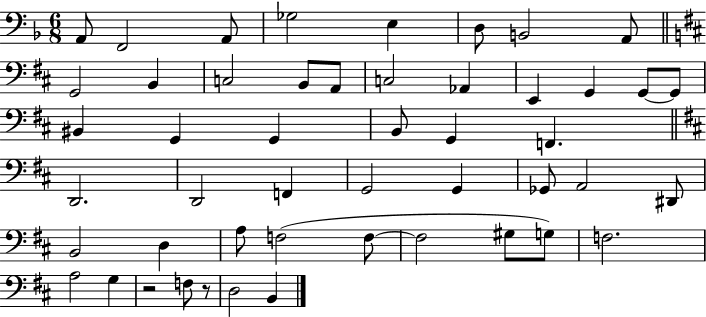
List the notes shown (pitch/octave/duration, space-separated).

A2/e F2/h A2/e Gb3/h E3/q D3/e B2/h A2/e G2/h B2/q C3/h B2/e A2/e C3/h Ab2/q E2/q G2/q G2/e G2/e B#2/q G2/q G2/q B2/e G2/q F2/q. D2/h. D2/h F2/q G2/h G2/q Gb2/e A2/h D#2/e B2/h D3/q A3/e F3/h F3/e F3/h G#3/e G3/e F3/h. A3/h G3/q R/h F3/e R/e D3/h B2/q